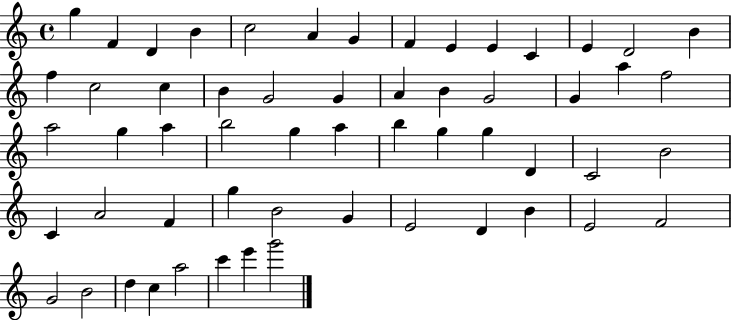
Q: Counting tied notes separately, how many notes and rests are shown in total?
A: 57